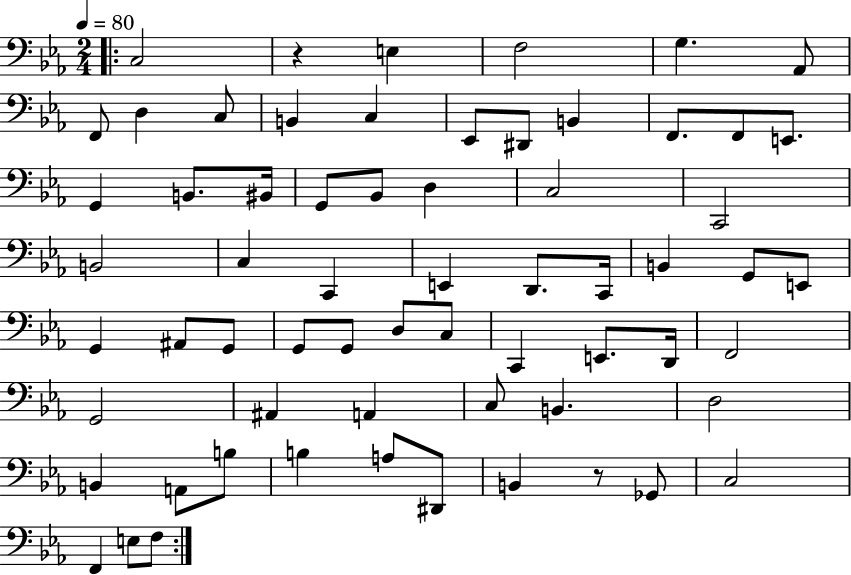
C3/h R/q E3/q F3/h G3/q. Ab2/e F2/e D3/q C3/e B2/q C3/q Eb2/e D#2/e B2/q F2/e. F2/e E2/e. G2/q B2/e. B#2/s G2/e Bb2/e D3/q C3/h C2/h B2/h C3/q C2/q E2/q D2/e. C2/s B2/q G2/e E2/e G2/q A#2/e G2/e G2/e G2/e D3/e C3/e C2/q E2/e. D2/s F2/h G2/h A#2/q A2/q C3/e B2/q. D3/h B2/q A2/e B3/e B3/q A3/e D#2/e B2/q R/e Gb2/e C3/h F2/q E3/e F3/e